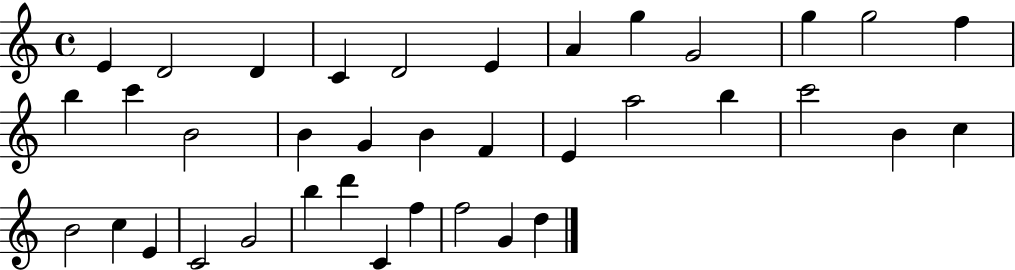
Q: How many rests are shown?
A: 0